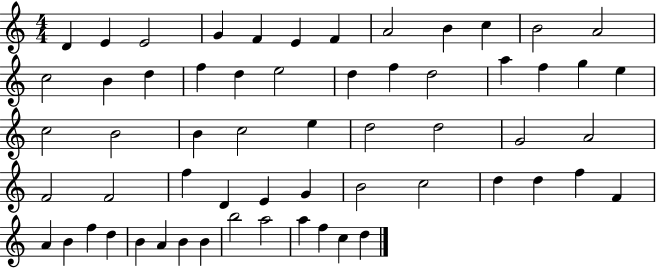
{
  \clef treble
  \numericTimeSignature
  \time 4/4
  \key c \major
  d'4 e'4 e'2 | g'4 f'4 e'4 f'4 | a'2 b'4 c''4 | b'2 a'2 | \break c''2 b'4 d''4 | f''4 d''4 e''2 | d''4 f''4 d''2 | a''4 f''4 g''4 e''4 | \break c''2 b'2 | b'4 c''2 e''4 | d''2 d''2 | g'2 a'2 | \break f'2 f'2 | f''4 d'4 e'4 g'4 | b'2 c''2 | d''4 d''4 f''4 f'4 | \break a'4 b'4 f''4 d''4 | b'4 a'4 b'4 b'4 | b''2 a''2 | a''4 f''4 c''4 d''4 | \break \bar "|."
}